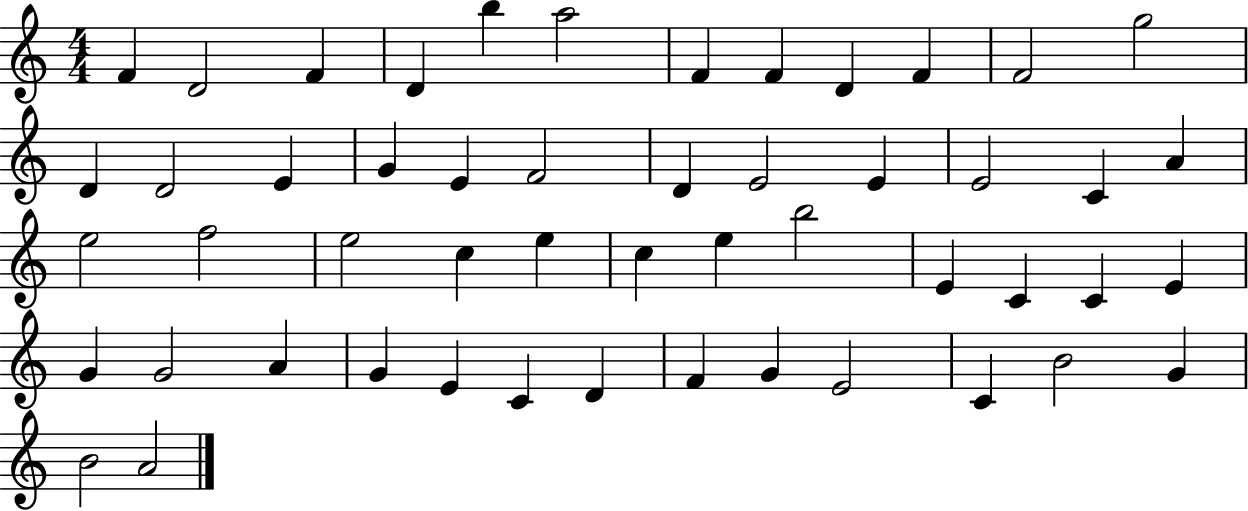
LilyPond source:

{
  \clef treble
  \numericTimeSignature
  \time 4/4
  \key c \major
  f'4 d'2 f'4 | d'4 b''4 a''2 | f'4 f'4 d'4 f'4 | f'2 g''2 | \break d'4 d'2 e'4 | g'4 e'4 f'2 | d'4 e'2 e'4 | e'2 c'4 a'4 | \break e''2 f''2 | e''2 c''4 e''4 | c''4 e''4 b''2 | e'4 c'4 c'4 e'4 | \break g'4 g'2 a'4 | g'4 e'4 c'4 d'4 | f'4 g'4 e'2 | c'4 b'2 g'4 | \break b'2 a'2 | \bar "|."
}